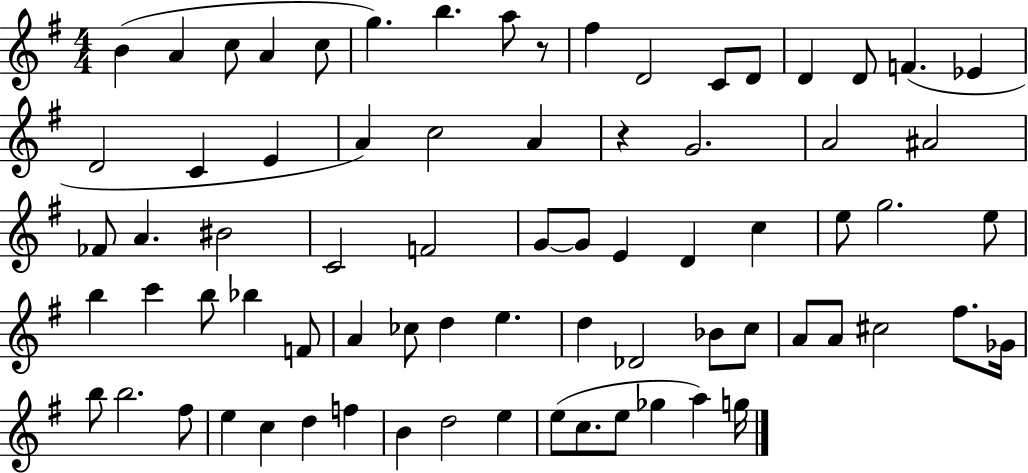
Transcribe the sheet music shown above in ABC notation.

X:1
T:
M:4/4
L:1/8
K:G
(B2 A2 c A2 c | g3) b3 a z | f2 D4 C D | D2 D (=F3 _E2 |
D4 C2 E2 | A2) c4 A2 | z2 G6 | A4 ^A4 |
_F A3 ^B4 | C4 =F4 | G- G E2 D2 c2 | e g6 e |
b2 c'2 b _b2 =F | A2 _c d2 e3 | d2 _D4 _B c | A A ^c4 f3/2 _G/2 |
b b6 f | e2 c2 d2 =f2 | B2 d4 e2 | (e c3/2 e _g2 a2) =g/2 |]